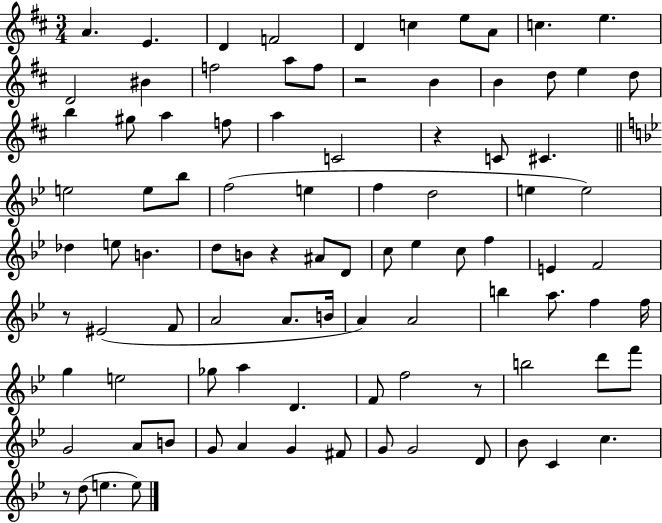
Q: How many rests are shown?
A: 6